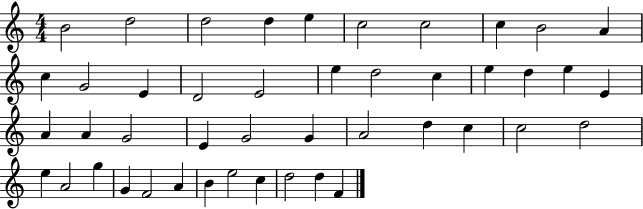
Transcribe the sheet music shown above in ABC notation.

X:1
T:
M:4/4
L:1/8
K:C
B4 d4 | d4 d2 e2 | c4 c4 | c2 B4 A2 |
c2 G4 E2 | D4 E4 | e2 d4 c2 | e2 d2 e2 E2 |
A2 A2 G4 | E2 G4 G2 | A4 d2 c2 | c4 d4 |
e2 A4 g2 | G2 F4 A2 | B2 e4 c2 | d4 d2 F2 |]